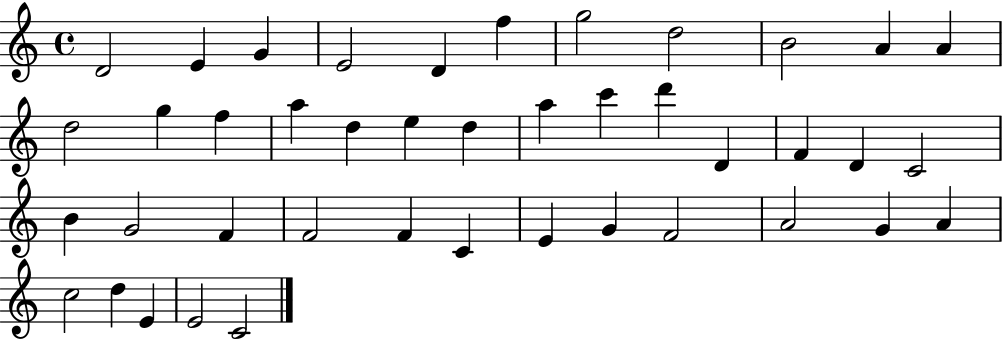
{
  \clef treble
  \time 4/4
  \defaultTimeSignature
  \key c \major
  d'2 e'4 g'4 | e'2 d'4 f''4 | g''2 d''2 | b'2 a'4 a'4 | \break d''2 g''4 f''4 | a''4 d''4 e''4 d''4 | a''4 c'''4 d'''4 d'4 | f'4 d'4 c'2 | \break b'4 g'2 f'4 | f'2 f'4 c'4 | e'4 g'4 f'2 | a'2 g'4 a'4 | \break c''2 d''4 e'4 | e'2 c'2 | \bar "|."
}